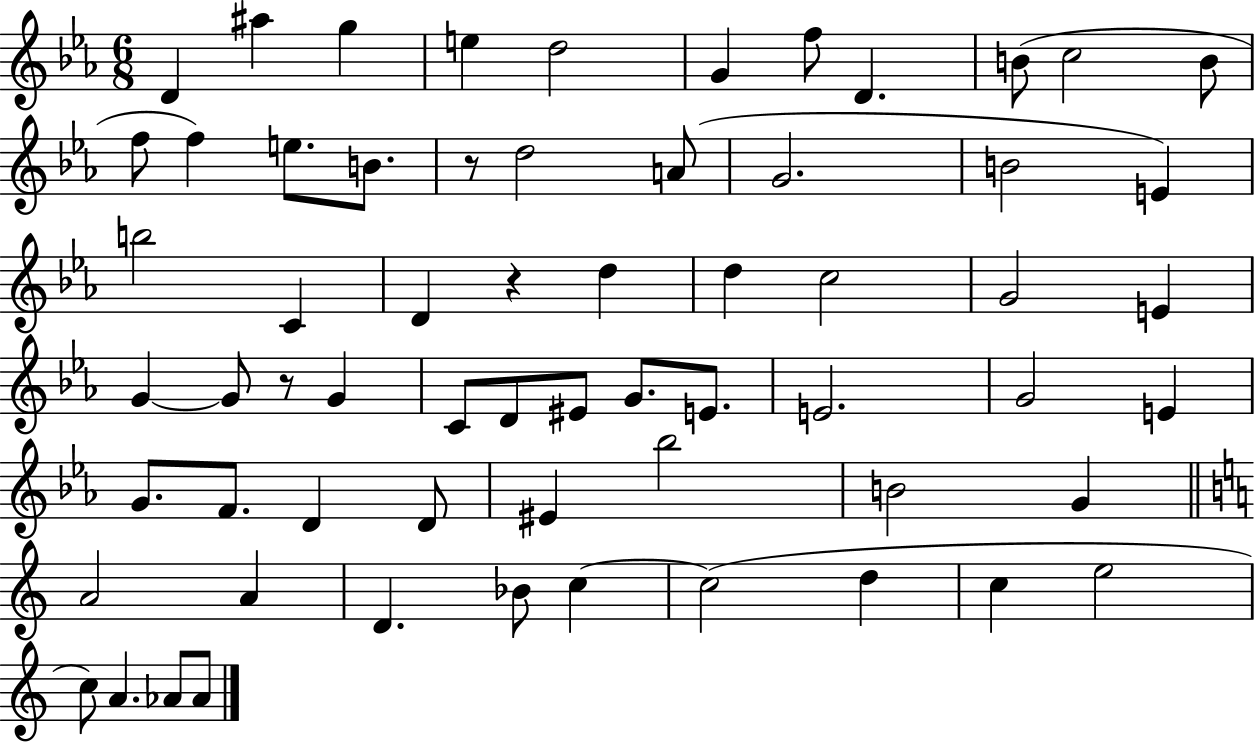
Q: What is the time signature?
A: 6/8